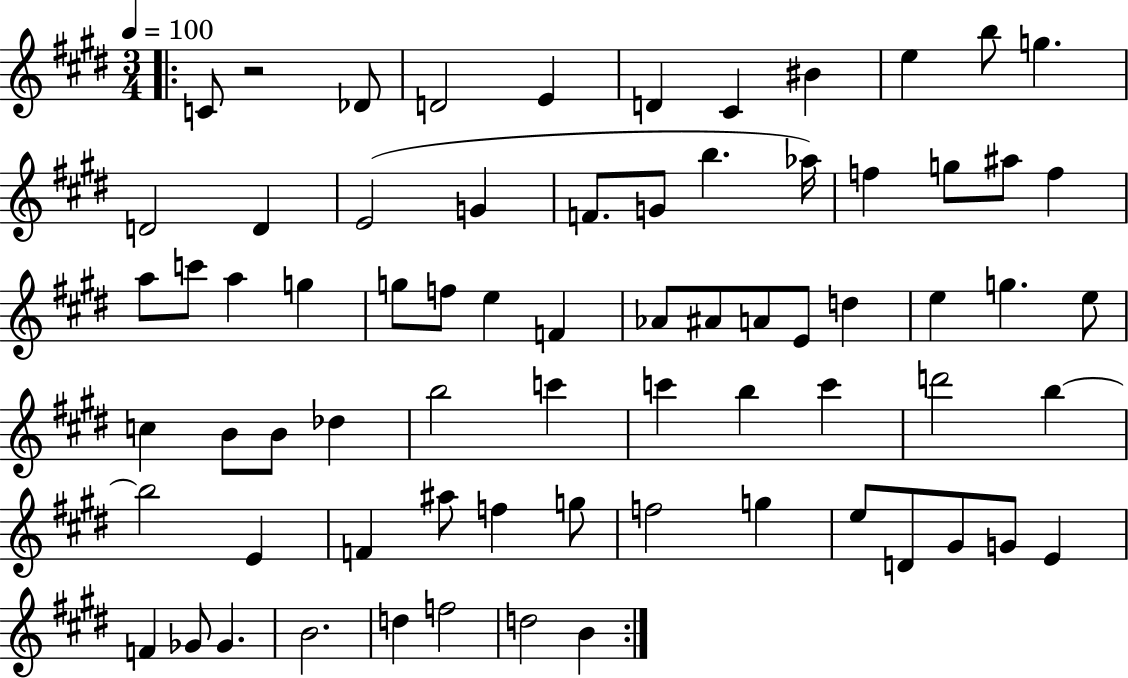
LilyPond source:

{
  \clef treble
  \numericTimeSignature
  \time 3/4
  \key e \major
  \tempo 4 = 100
  \repeat volta 2 { \bar ".|:" c'8 r2 des'8 | d'2 e'4 | d'4 cis'4 bis'4 | e''4 b''8 g''4. | \break d'2 d'4 | e'2( g'4 | f'8. g'8 b''4. aes''16) | f''4 g''8 ais''8 f''4 | \break a''8 c'''8 a''4 g''4 | g''8 f''8 e''4 f'4 | aes'8 ais'8 a'8 e'8 d''4 | e''4 g''4. e''8 | \break c''4 b'8 b'8 des''4 | b''2 c'''4 | c'''4 b''4 c'''4 | d'''2 b''4~ | \break b''2 e'4 | f'4 ais''8 f''4 g''8 | f''2 g''4 | e''8 d'8 gis'8 g'8 e'4 | \break f'4 ges'8 ges'4. | b'2. | d''4 f''2 | d''2 b'4 | \break }
}